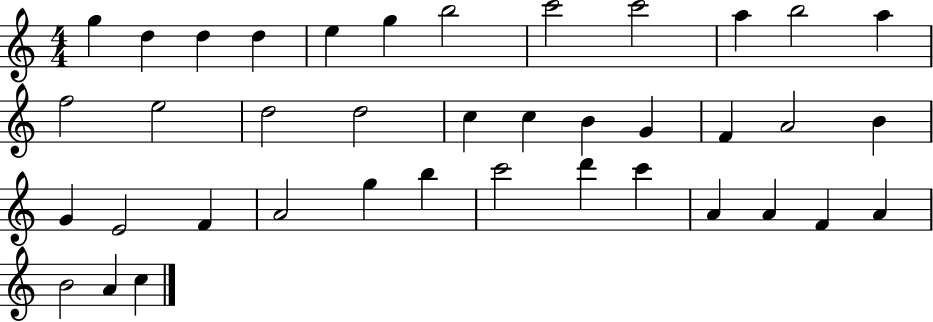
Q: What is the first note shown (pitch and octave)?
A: G5